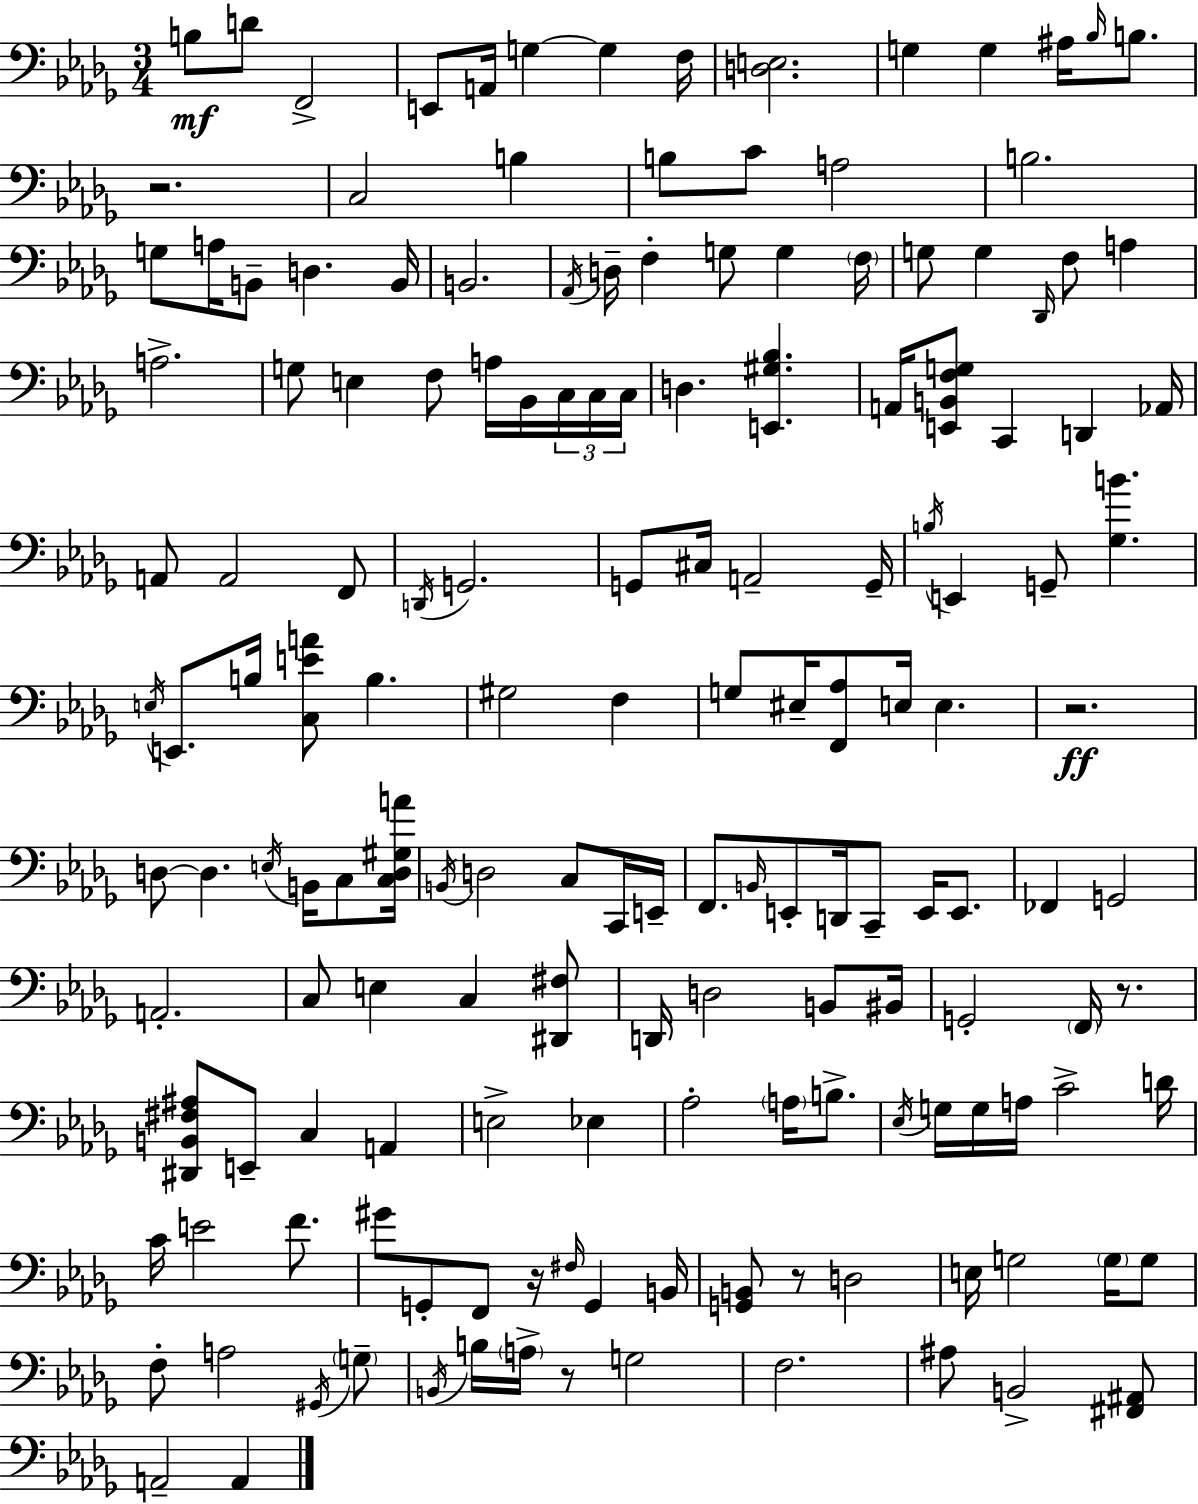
{
  \clef bass
  \numericTimeSignature
  \time 3/4
  \key bes \minor
  b8\mf d'8 f,2-> | e,8 a,16 g4~ g4 f16 | <d e>2. | g4 g4 ais16 \grace { bes16 } b8. | \break r2. | c2 b4 | b8 c'8 a2 | b2. | \break g8 a16 b,8-- d4. b,16 | b,2. | \acciaccatura { aes,16 } d16-- f4-. g8 g4 \parenthesize f16 | g8 g4 \grace { des,16 } f8 a4 | \break a2.-> | g8 e4 f8 a16 bes,16 \tuplet 3/2 { c16 c16 c16 } | d4. <e, gis bes>4. | a,16 <e, b, f g>8 c,4 d,4 aes,16 | \break a,8 a,2 f,8 | \acciaccatura { d,16 } g,2. | g,8 cis16 a,2-- g,16-- | \acciaccatura { b16 } e,4 g,8-- <ges b'>4. | \break \acciaccatura { e16 } e,8. b16 <c e' a'>8 b4. | gis2 f4 | g8 eis16-- <f, aes>8 e16 e4. | r2.\ff | \break d8~ d4. \acciaccatura { e16 } b,16 c8 <c d gis a'>16 | \acciaccatura { b,16 } d2 c8 c,16 e,16-- | f,8. \grace { b,16 } e,8-. d,16 c,8-- e,16 e,8. | fes,4 g,2 | \break a,2.-. | c8 e4 c4 <dis, fis>8 | d,16 d2 b,8 bis,16 | g,2-. \parenthesize f,16 r8. | \break <dis, b, fis ais>8 e,8-- c4 a,4 | e2-> ees4 | aes2-. \parenthesize a16 b8.-> | \acciaccatura { ees16 } g16 g16 a16 c'2-> d'16 | \break c'16 e'2 f'8. | gis'8 g,8-. f,8 r16 \grace { fis16 } g,4 b,16 | <g, b,>8 r8 d2 | e16 g2 \parenthesize g16 g8 | \break f8-. a2 \acciaccatura { gis,16 } \parenthesize g8-- | \acciaccatura { b,16 } b16 \parenthesize a16-> r8 g2 | f2. | ais8 b,2-> <fis, ais,>8 | \break a,2-- a,4 | \bar "|."
}